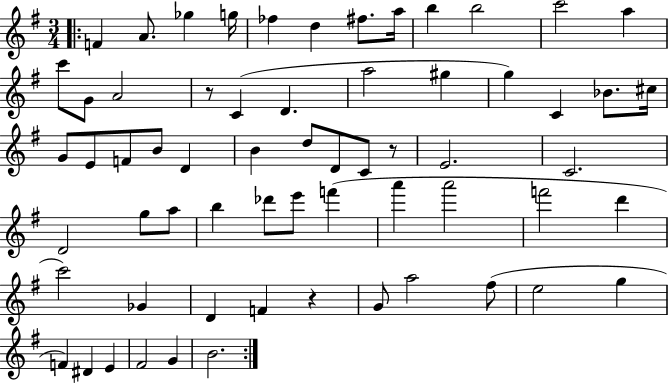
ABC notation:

X:1
T:
M:3/4
L:1/8
K:G
|: =F2 A3/2 _g2 =g/2 | _f2 d2 ^f3/2 a/2 | b2 b4 | c'4 a2 |
c' G A4 | z (C2 D3 | a4 ^g2 | g2) C2 _B3/2 ^c/2 |
G E =F B D2 | B2 d D C z | E6 | C6 |
D4 g a | b2 _d' e' (=f'2 | a'2 a'4 | =f'4 d'2 |
c'4) _G2 | D2 =F2 z2 | G a4 (f | e4 g2 |
=F2) ^D2 E2 | F4 G2 | B6 :|